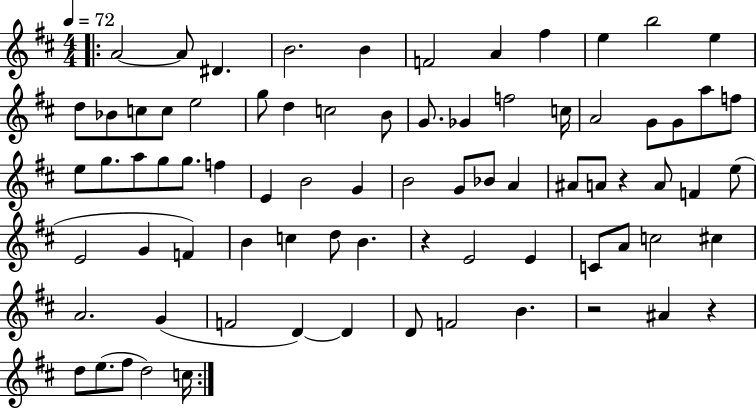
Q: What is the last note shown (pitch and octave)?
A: C5